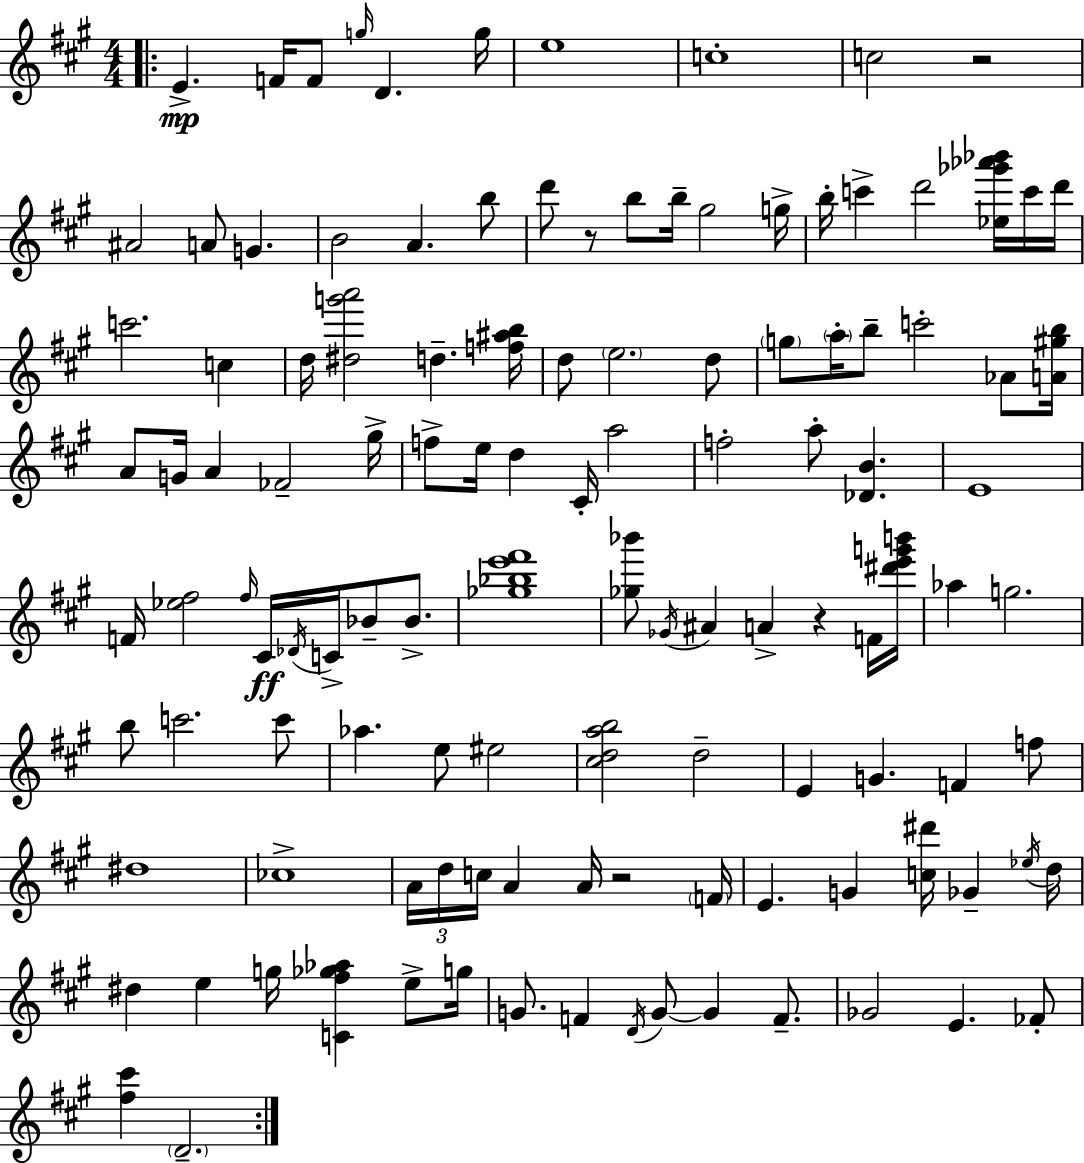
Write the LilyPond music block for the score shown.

{
  \clef treble
  \numericTimeSignature
  \time 4/4
  \key a \major
  \repeat volta 2 { \bar ".|:" e'4.->\mp f'16 f'8 \grace { g''16 } d'4. g''16 | e''1 | c''1-. | c''2 r2 | \break ais'2 a'8 g'4. | b'2 a'4. b''8 | d'''8 r8 b''8 b''16-- gis''2 g''16-> | b''16-. c'''4-> d'''2 <ees'' ges''' aes''' bes'''>16 c'''16 d'''16 | \break c'''2. c''4 | d''16 <dis'' g''' a'''>2 d''4.-- <f'' ais'' b''>16 | d''8 \parenthesize e''2. d''8 | \parenthesize g''8 \parenthesize a''16-. b''8-- c'''2-. aes'8 <a' gis'' b''>16 | \break a'8 g'16 a'4 fes'2-- gis''16-> | f''8-> e''16 d''4 cis'16-. a''2 | f''2-. a''8-. <des' b'>4. | e'1 | \break f'16 <ees'' fis''>2 \grace { fis''16 }\ff cis'16 \acciaccatura { des'16 } c'16-> bes'8-- bes'8.-> | <ges'' bes'' e''' fis'''>1 | <ges'' bes'''>8 \acciaccatura { ges'16 } ais'4 a'4-> r4 f'16 <dis''' e''' g''' b'''>16 | aes''4 g''2. | \break b''8 c'''2. c'''8 | aes''4. e''8 eis''2 | <cis'' d'' a'' b''>2 d''2-- | e'4 g'4. f'4 f''8 | \break dis''1 | ces''1-> | \tuplet 3/2 { a'16 d''16 c''16 } a'4 a'16 r2 \parenthesize f'16 | e'4. g'4 <c'' dis'''>16 ges'4-- \acciaccatura { ees''16 } d''16 | \break dis''4 e''4 g''16 <c' fis'' ges'' aes''>4 e''8-> g''16 | g'8. f'4 \acciaccatura { d'16 } g'8~ g'4 f'8.-- | ges'2 e'4. fes'8-. | <fis'' cis'''>4 \parenthesize d'2.-- | \break }
}